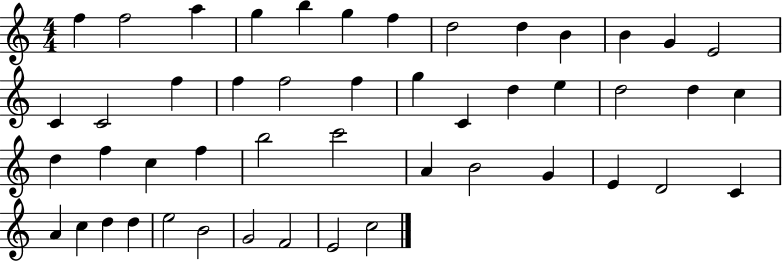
X:1
T:
M:4/4
L:1/8
K:C
f2 f4 a2 | g2 b2 g2 f2 | d4 d2 B2 | B2 G2 E4 |
C2 C4 f2 | f2 f4 f2 | g2 C2 d2 e2 | d4 d2 c2 |
d2 f2 c2 f2 | b4 c'4 | A2 B4 G2 | E2 D4 C2 |
A2 c2 d2 d2 | e4 B4 | G4 F4 | E4 c4 |]